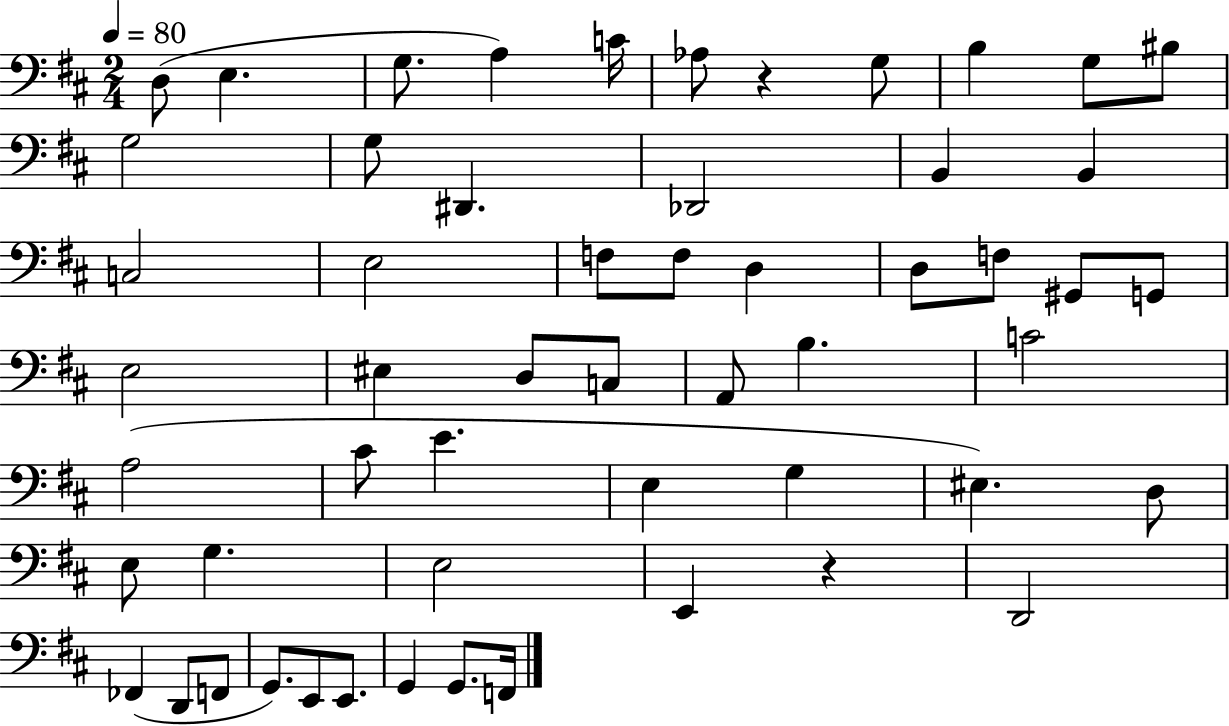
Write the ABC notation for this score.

X:1
T:
M:2/4
L:1/8
Q:1/4=80
K:D clef=bass
(D, E,3 | G,3/2 A,2) =C/2 | _A, z2 G, | B,2 G, ^B, |
G,4 | G, ^D,,3 | _D,,4 | B,,2 B,,2 |
=C,4 | E,4 | =F, =F, D,2 | D, =F, ^G,, =G,, |
E,4 | ^E,2 D, =C, | A,, B,3 | =C4 |
(A,4 | C E3 | E,2 G,2 | ^E,3) D, |
E, G,3 | E,4 | E,,2 z2 | D,,4 |
(_F,,2 D,, =F,, | G,,3/2) E,, E,,3/2 | G,,2 G,,3/2 =F,,/2 |]